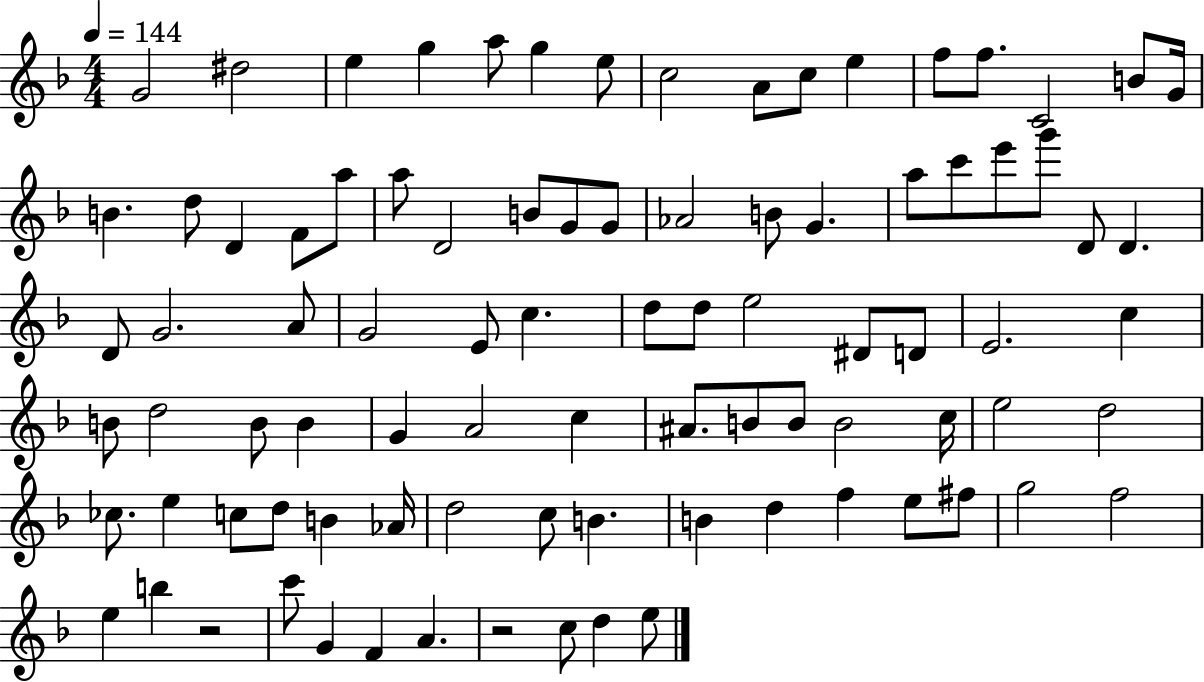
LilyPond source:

{
  \clef treble
  \numericTimeSignature
  \time 4/4
  \key f \major
  \tempo 4 = 144
  g'2 dis''2 | e''4 g''4 a''8 g''4 e''8 | c''2 a'8 c''8 e''4 | f''8 f''8. c'2 b'8 g'16 | \break b'4. d''8 d'4 f'8 a''8 | a''8 d'2 b'8 g'8 g'8 | aes'2 b'8 g'4. | a''8 c'''8 e'''8 g'''8 d'8 d'4. | \break d'8 g'2. a'8 | g'2 e'8 c''4. | d''8 d''8 e''2 dis'8 d'8 | e'2. c''4 | \break b'8 d''2 b'8 b'4 | g'4 a'2 c''4 | ais'8. b'8 b'8 b'2 c''16 | e''2 d''2 | \break ces''8. e''4 c''8 d''8 b'4 aes'16 | d''2 c''8 b'4. | b'4 d''4 f''4 e''8 fis''8 | g''2 f''2 | \break e''4 b''4 r2 | c'''8 g'4 f'4 a'4. | r2 c''8 d''4 e''8 | \bar "|."
}